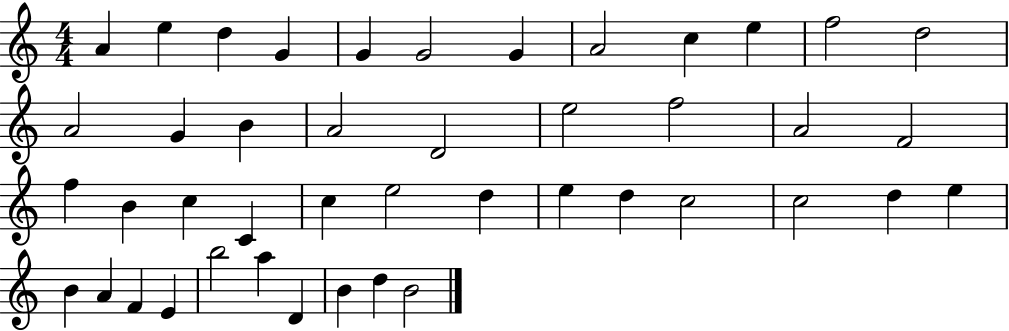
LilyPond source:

{
  \clef treble
  \numericTimeSignature
  \time 4/4
  \key c \major
  a'4 e''4 d''4 g'4 | g'4 g'2 g'4 | a'2 c''4 e''4 | f''2 d''2 | \break a'2 g'4 b'4 | a'2 d'2 | e''2 f''2 | a'2 f'2 | \break f''4 b'4 c''4 c'4 | c''4 e''2 d''4 | e''4 d''4 c''2 | c''2 d''4 e''4 | \break b'4 a'4 f'4 e'4 | b''2 a''4 d'4 | b'4 d''4 b'2 | \bar "|."
}